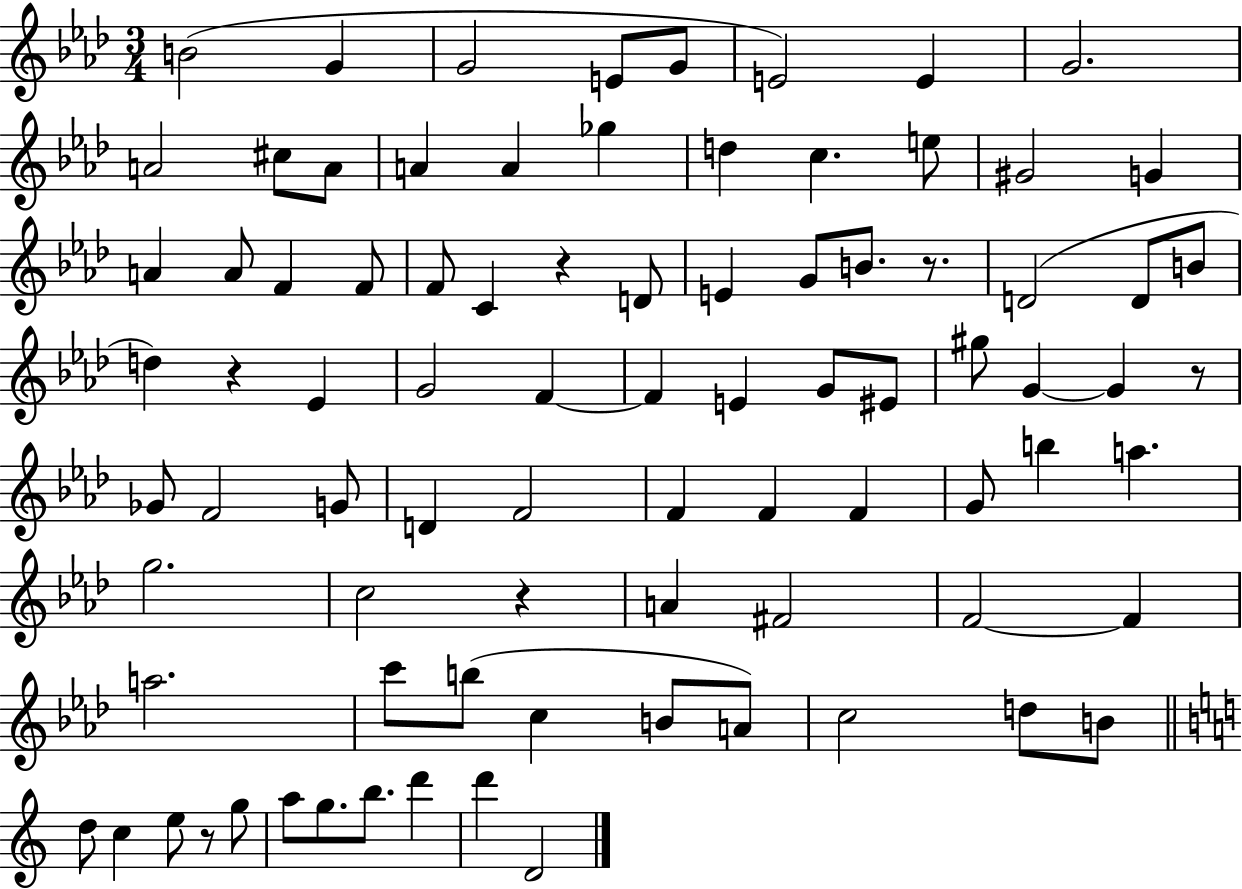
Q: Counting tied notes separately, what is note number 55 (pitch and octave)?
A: G5